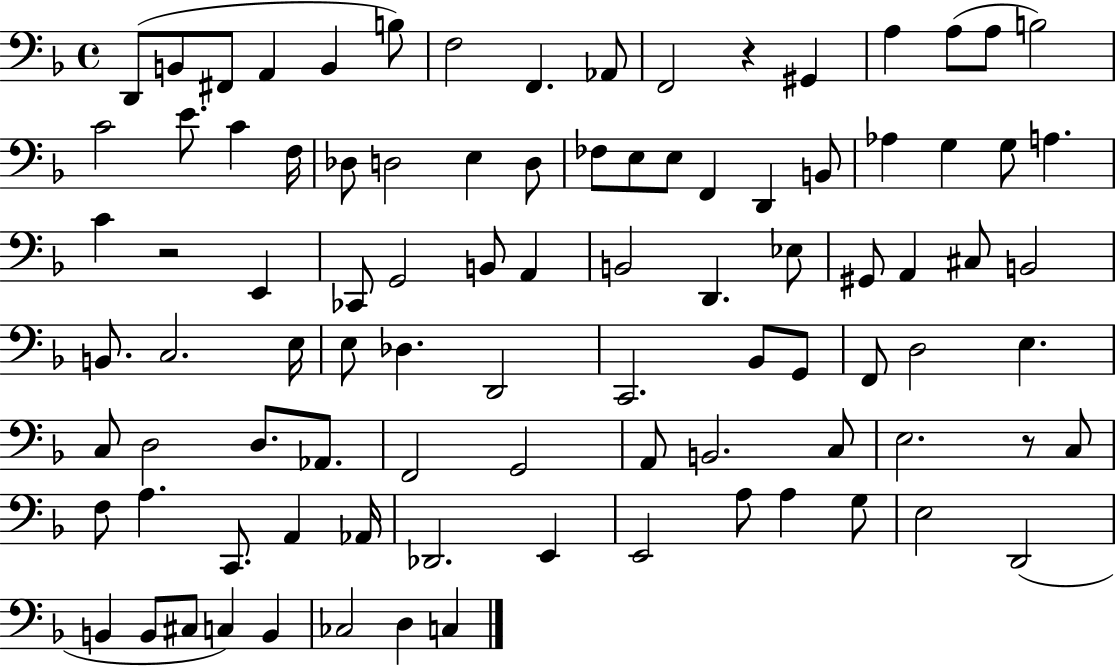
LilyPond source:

{
  \clef bass
  \time 4/4
  \defaultTimeSignature
  \key f \major
  d,8( b,8 fis,8 a,4 b,4 b8) | f2 f,4. aes,8 | f,2 r4 gis,4 | a4 a8( a8 b2) | \break c'2 e'8. c'4 f16 | des8 d2 e4 d8 | fes8 e8 e8 f,4 d,4 b,8 | aes4 g4 g8 a4. | \break c'4 r2 e,4 | ces,8 g,2 b,8 a,4 | b,2 d,4. ees8 | gis,8 a,4 cis8 b,2 | \break b,8. c2. e16 | e8 des4. d,2 | c,2. bes,8 g,8 | f,8 d2 e4. | \break c8 d2 d8. aes,8. | f,2 g,2 | a,8 b,2. c8 | e2. r8 c8 | \break f8 a4. c,8. a,4 aes,16 | des,2. e,4 | e,2 a8 a4 g8 | e2 d,2( | \break b,4 b,8 cis8 c4) b,4 | ces2 d4 c4 | \bar "|."
}